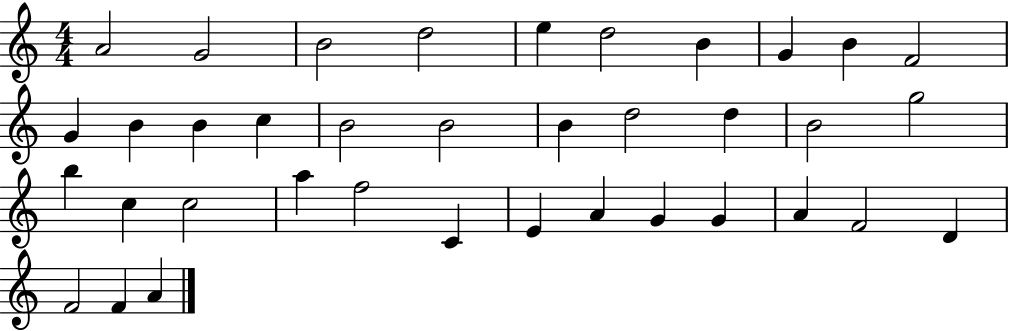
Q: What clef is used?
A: treble